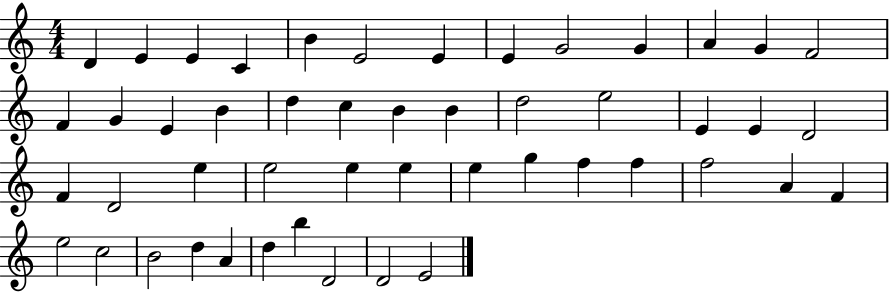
D4/q E4/q E4/q C4/q B4/q E4/h E4/q E4/q G4/h G4/q A4/q G4/q F4/h F4/q G4/q E4/q B4/q D5/q C5/q B4/q B4/q D5/h E5/h E4/q E4/q D4/h F4/q D4/h E5/q E5/h E5/q E5/q E5/q G5/q F5/q F5/q F5/h A4/q F4/q E5/h C5/h B4/h D5/q A4/q D5/q B5/q D4/h D4/h E4/h